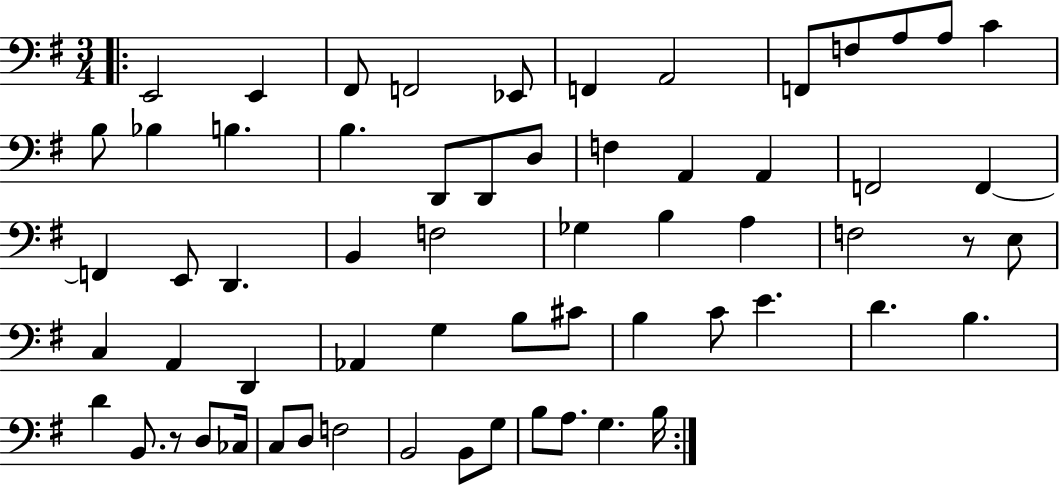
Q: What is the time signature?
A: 3/4